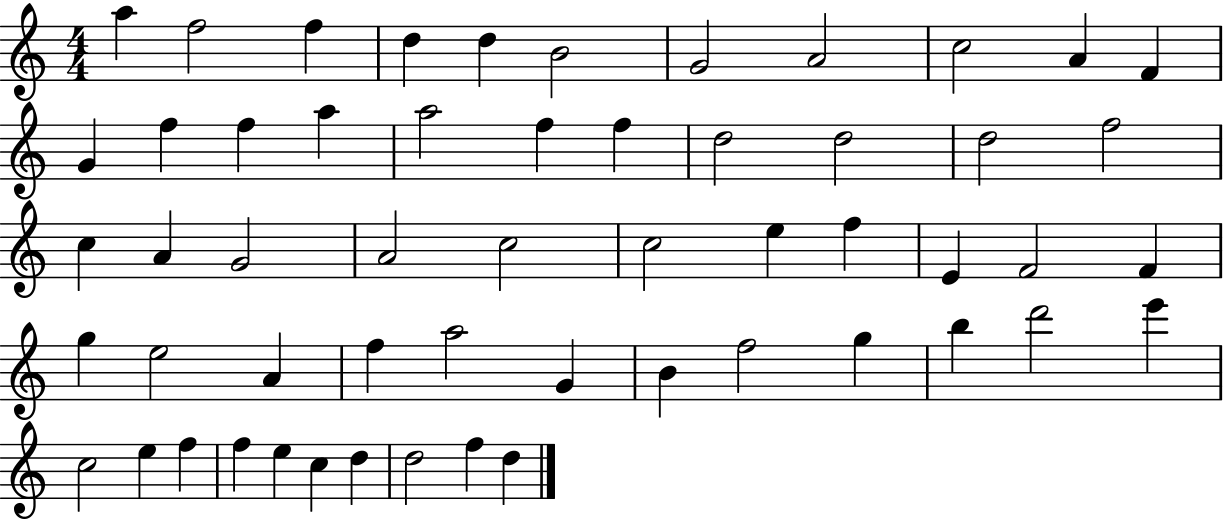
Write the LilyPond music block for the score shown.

{
  \clef treble
  \numericTimeSignature
  \time 4/4
  \key c \major
  a''4 f''2 f''4 | d''4 d''4 b'2 | g'2 a'2 | c''2 a'4 f'4 | \break g'4 f''4 f''4 a''4 | a''2 f''4 f''4 | d''2 d''2 | d''2 f''2 | \break c''4 a'4 g'2 | a'2 c''2 | c''2 e''4 f''4 | e'4 f'2 f'4 | \break g''4 e''2 a'4 | f''4 a''2 g'4 | b'4 f''2 g''4 | b''4 d'''2 e'''4 | \break c''2 e''4 f''4 | f''4 e''4 c''4 d''4 | d''2 f''4 d''4 | \bar "|."
}